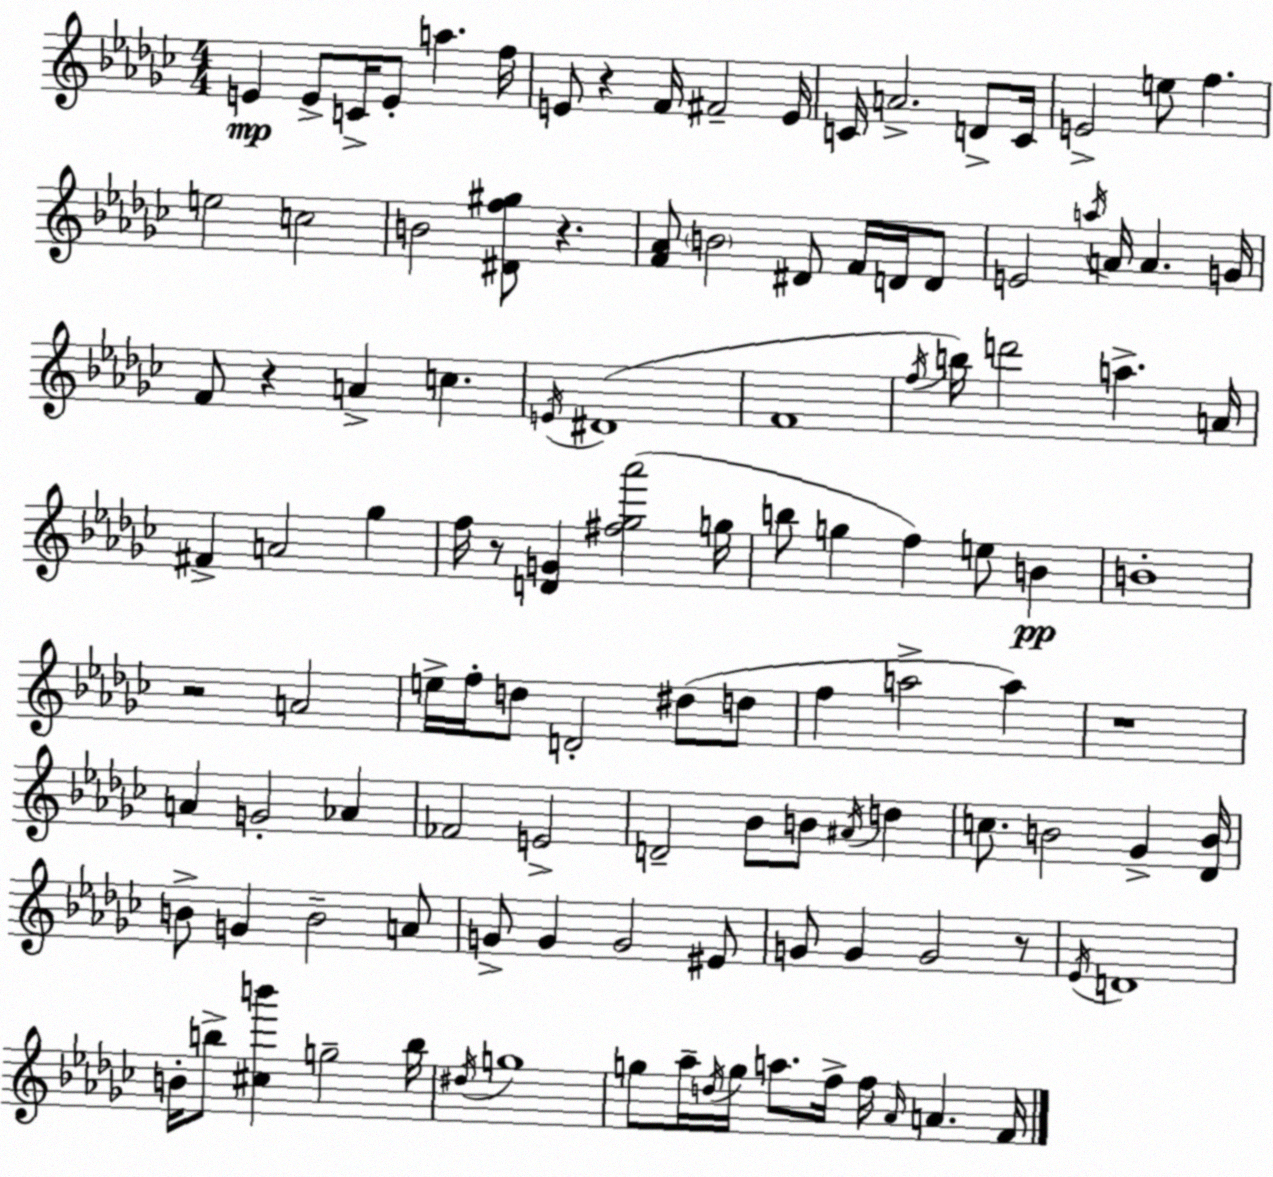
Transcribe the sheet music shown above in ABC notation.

X:1
T:
M:4/4
L:1/8
K:Ebm
!mp!=E2 !accent!=E !accent!=C/2 .=E =a3 f/2 | =E z2 F/2 !tenuto!^F4 =E/2 | =C/2 !accent!=A6 !accent!=D =C/2 | !accent!=E4 =e f3 |
=e4 =c4 | =B4 [^Df^g] z3 | [FA] =B4 ^D F/2 =D/2 =D | =E4 {/=a/2} =A/2 =A3 =G/2 |
F z2 !accent!=A2 =c3 | {/=E/2} (^D8 | F8 | {/f/2} =b/2) =d'4 !accent!=a3 =A/2 |
!accent!^F2 =A4 g2 | f/2 z [=D=G]2 ([^f_ga']4 =g/2 | =b =g2 f2) =e !pp!=B2 | .=B8 |
z4 =A4 | !accent!=e/2 .f/2 =d .=D4 (^d =d | f2 !accent!=a4 =a2) | z8 |
=A2 .=G4 _A2 | _F4 !accent!=E4 | !tenuto!=D4 B =B {/^A/2} =d2 | =c3/2 =B4 !accent!G2 [D=B]/2 |
!accent!=B =G2 !tenuto!=B4 =A | !accent!=G =G2 =G4 ^E | =G =G2 =G4 z | {/E/2} =D8 |
.=B/2 !accent!=b [^c=b']2 !tenuto!=g4 =b/2 | {/^d/2} =g8 | =g !tenuto!a/2 {/=d/2} =g/2 =a3/2 !accent!f/2 f/2 {_A/2} =A3 F/2 |]